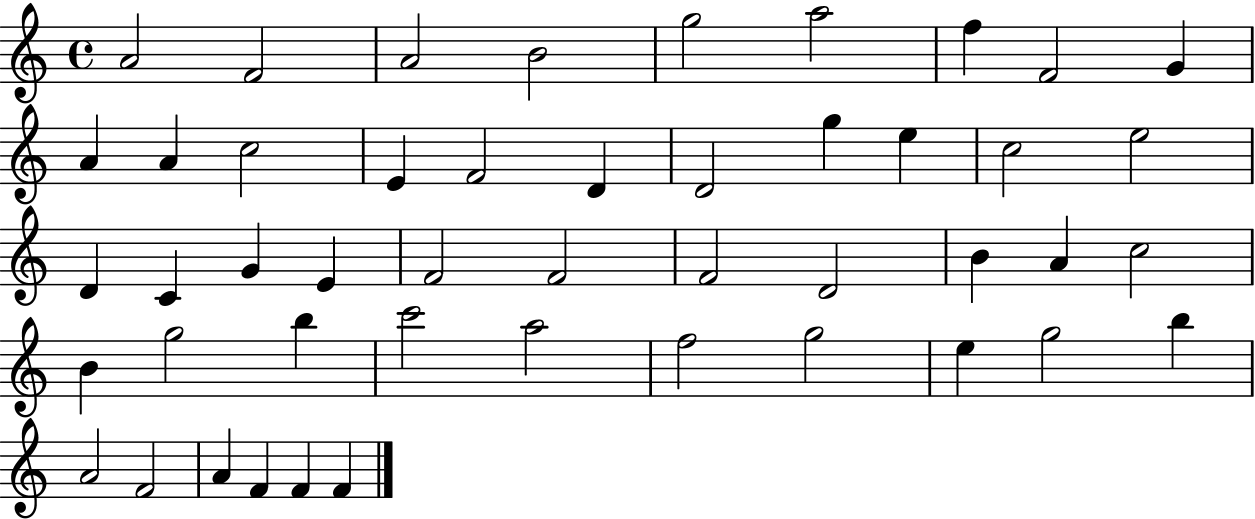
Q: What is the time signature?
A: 4/4